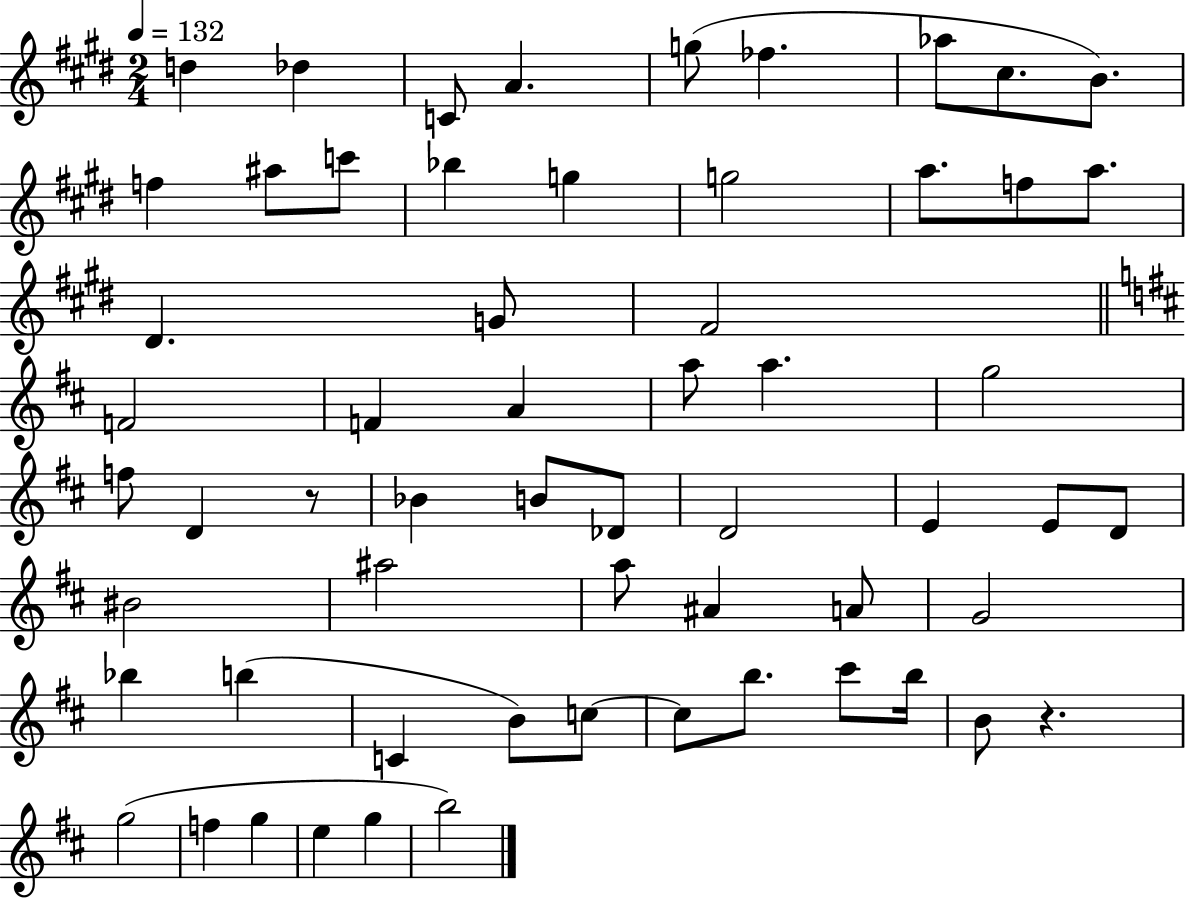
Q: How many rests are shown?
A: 2